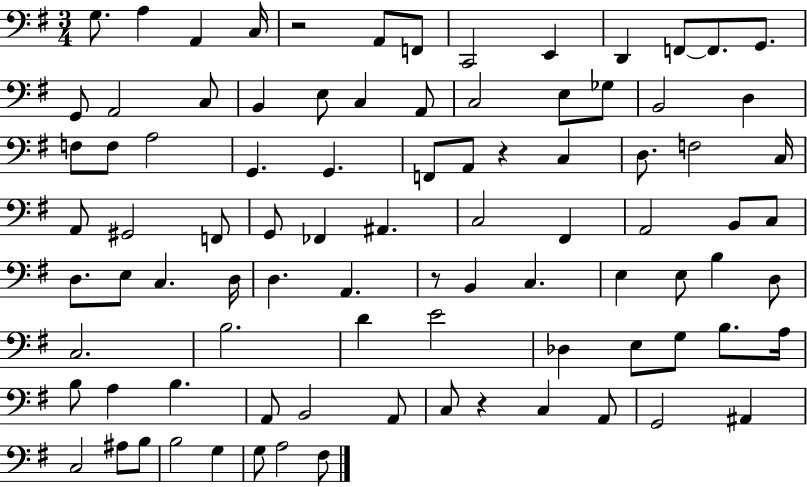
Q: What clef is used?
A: bass